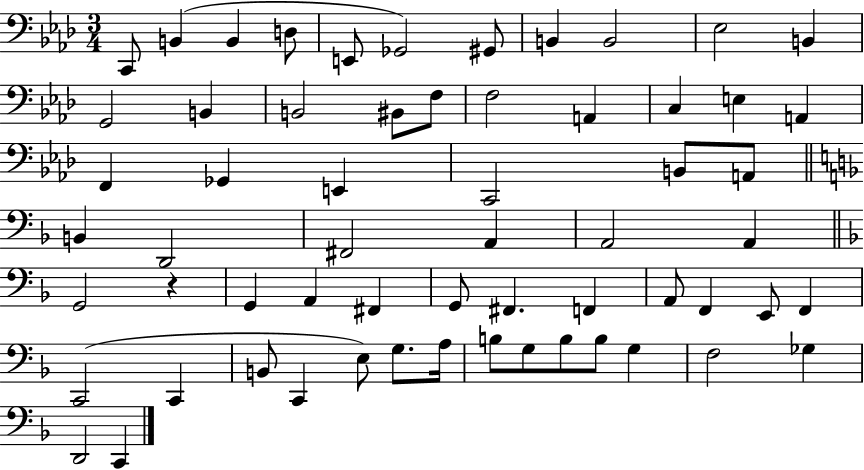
{
  \clef bass
  \numericTimeSignature
  \time 3/4
  \key aes \major
  c,8 b,4( b,4 d8 | e,8 ges,2) gis,8 | b,4 b,2 | ees2 b,4 | \break g,2 b,4 | b,2 bis,8 f8 | f2 a,4 | c4 e4 a,4 | \break f,4 ges,4 e,4 | c,2 b,8 a,8 | \bar "||" \break \key f \major b,4 d,2 | fis,2 a,4 | a,2 a,4 | \bar "||" \break \key f \major g,2 r4 | g,4 a,4 fis,4 | g,8 fis,4. f,4 | a,8 f,4 e,8 f,4 | \break c,2( c,4 | b,8 c,4 e8) g8. a16 | b8 g8 b8 b8 g4 | f2 ges4 | \break d,2 c,4 | \bar "|."
}